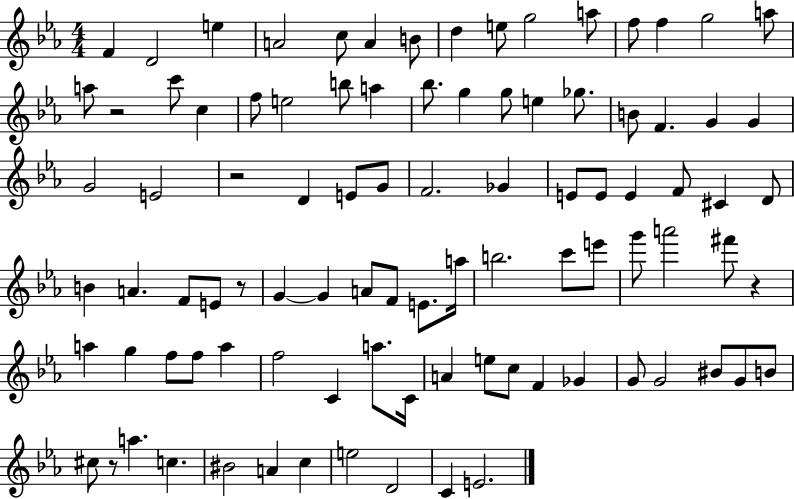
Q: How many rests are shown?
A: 5